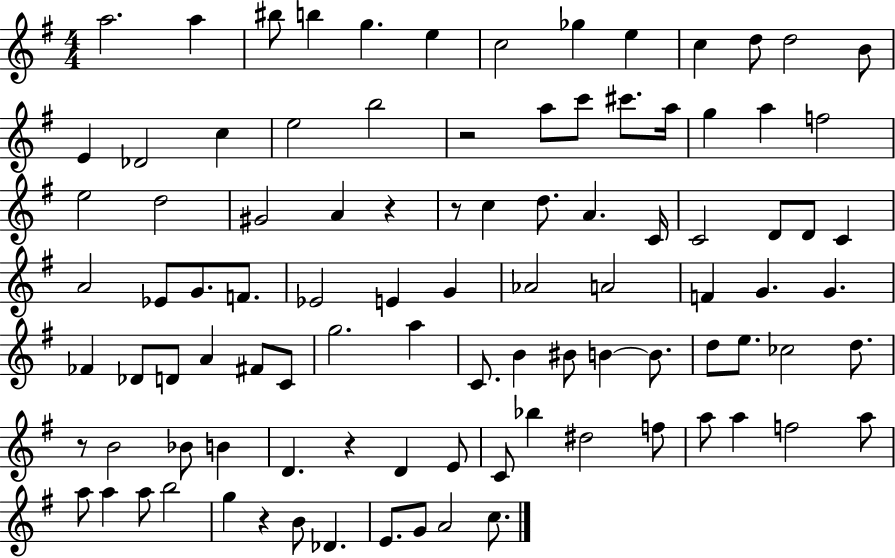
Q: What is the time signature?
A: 4/4